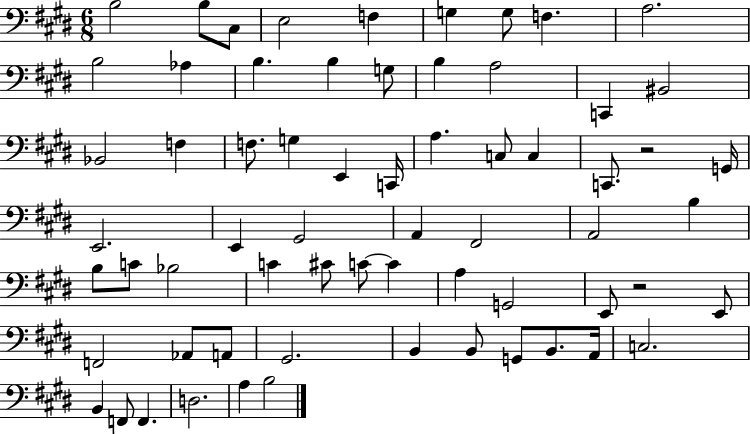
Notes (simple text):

B3/h B3/e C#3/e E3/h F3/q G3/q G3/e F3/q. A3/h. B3/h Ab3/q B3/q. B3/q G3/e B3/q A3/h C2/q B#2/h Bb2/h F3/q F3/e. G3/q E2/q C2/s A3/q. C3/e C3/q C2/e. R/h G2/s E2/h. E2/q G#2/h A2/q F#2/h A2/h B3/q B3/e C4/e Bb3/h C4/q C#4/e C4/e C4/q A3/q G2/h E2/e R/h E2/e F2/h Ab2/e A2/e G#2/h. B2/q B2/e G2/e B2/e. A2/s C3/h. B2/q F2/e F2/q. D3/h. A3/q B3/h